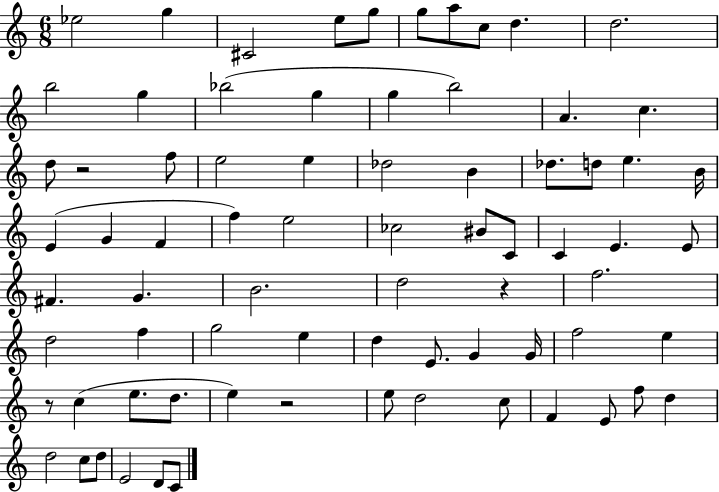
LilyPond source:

{
  \clef treble
  \numericTimeSignature
  \time 6/8
  \key c \major
  ees''2 g''4 | cis'2 e''8 g''8 | g''8 a''8 c''8 d''4. | d''2. | \break b''2 g''4 | bes''2( g''4 | g''4 b''2) | a'4. c''4. | \break d''8 r2 f''8 | e''2 e''4 | des''2 b'4 | des''8. d''8 e''4. b'16 | \break e'4( g'4 f'4 | f''4) e''2 | ces''2 bis'8 c'8 | c'4 e'4. e'8 | \break fis'4. g'4. | b'2. | d''2 r4 | f''2. | \break d''2 f''4 | g''2 e''4 | d''4 e'8. g'4 g'16 | f''2 e''4 | \break r8 c''4( e''8. d''8. | e''4) r2 | e''8 d''2 c''8 | f'4 e'8 f''8 d''4 | \break d''2 c''8 d''8 | e'2 d'8 c'8 | \bar "|."
}